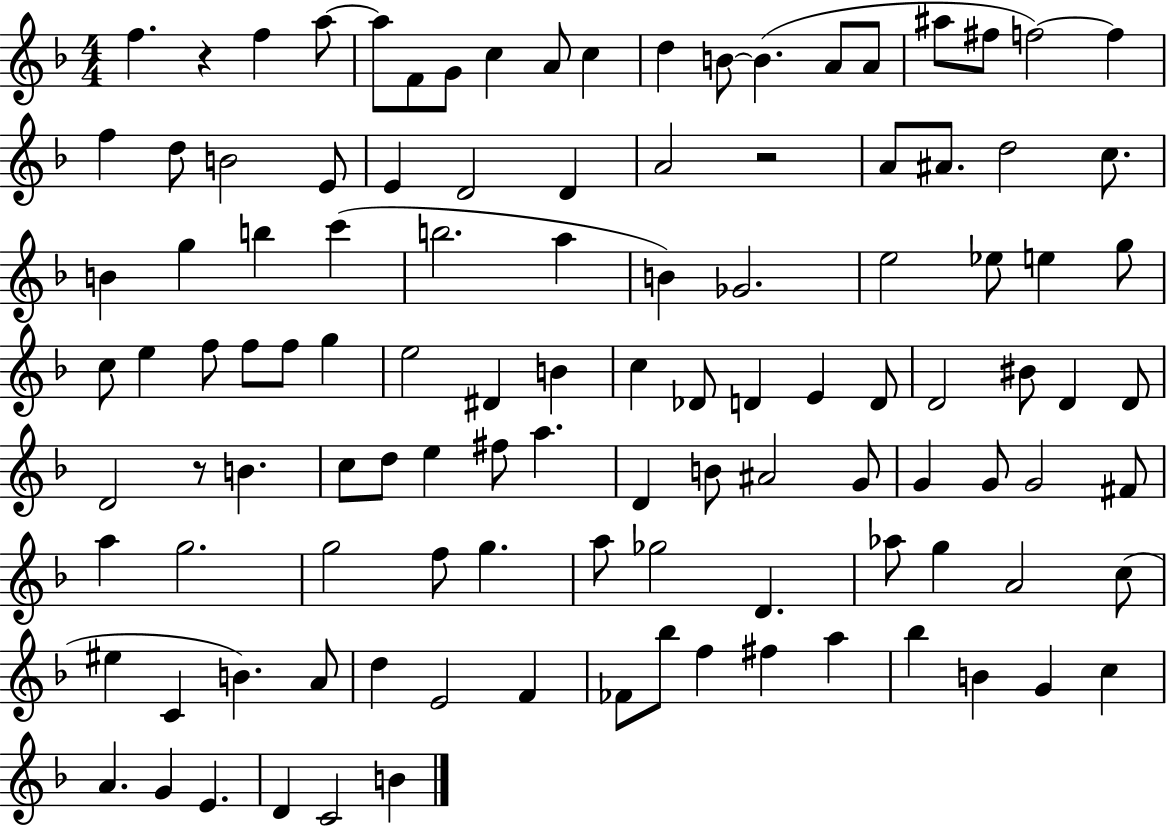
{
  \clef treble
  \numericTimeSignature
  \time 4/4
  \key f \major
  f''4. r4 f''4 a''8~ | a''8 f'8 g'8 c''4 a'8 c''4 | d''4 b'8~ b'4.( a'8 a'8 | ais''8 fis''8 f''2~) f''4 | \break f''4 d''8 b'2 e'8 | e'4 d'2 d'4 | a'2 r2 | a'8 ais'8. d''2 c''8. | \break b'4 g''4 b''4 c'''4( | b''2. a''4 | b'4) ges'2. | e''2 ees''8 e''4 g''8 | \break c''8 e''4 f''8 f''8 f''8 g''4 | e''2 dis'4 b'4 | c''4 des'8 d'4 e'4 d'8 | d'2 bis'8 d'4 d'8 | \break d'2 r8 b'4. | c''8 d''8 e''4 fis''8 a''4. | d'4 b'8 ais'2 g'8 | g'4 g'8 g'2 fis'8 | \break a''4 g''2. | g''2 f''8 g''4. | a''8 ges''2 d'4. | aes''8 g''4 a'2 c''8( | \break eis''4 c'4 b'4.) a'8 | d''4 e'2 f'4 | fes'8 bes''8 f''4 fis''4 a''4 | bes''4 b'4 g'4 c''4 | \break a'4. g'4 e'4. | d'4 c'2 b'4 | \bar "|."
}